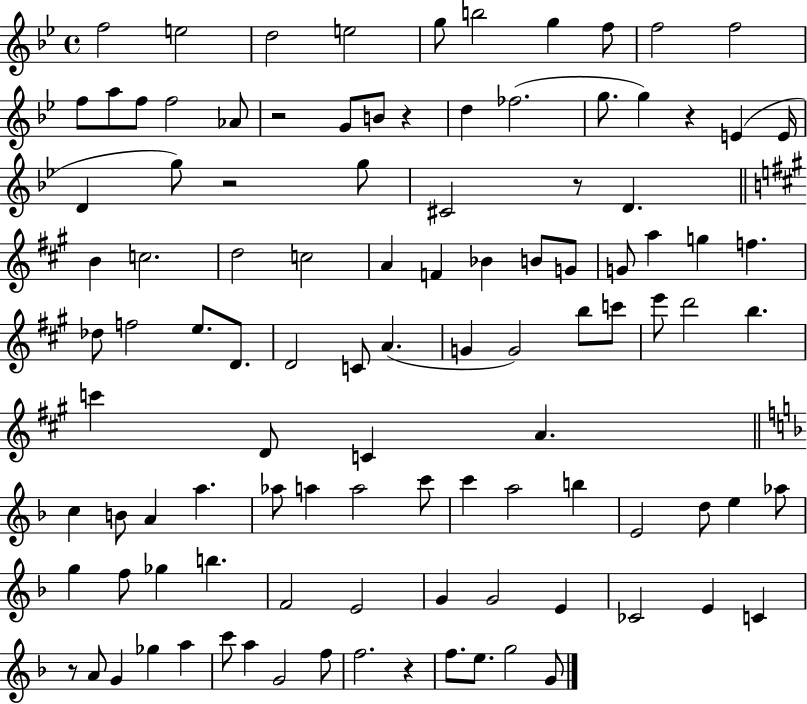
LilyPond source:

{
  \clef treble
  \time 4/4
  \defaultTimeSignature
  \key bes \major
  f''2 e''2 | d''2 e''2 | g''8 b''2 g''4 f''8 | f''2 f''2 | \break f''8 a''8 f''8 f''2 aes'8 | r2 g'8 b'8 r4 | d''4 fes''2.( | g''8. g''4) r4 e'4( e'16 | \break d'4 g''8) r2 g''8 | cis'2 r8 d'4. | \bar "||" \break \key a \major b'4 c''2. | d''2 c''2 | a'4 f'4 bes'4 b'8 g'8 | g'8 a''4 g''4 f''4. | \break des''8 f''2 e''8. d'8. | d'2 c'8 a'4.( | g'4 g'2) b''8 c'''8 | e'''8 d'''2 b''4. | \break c'''4 d'8 c'4 a'4. | \bar "||" \break \key d \minor c''4 b'8 a'4 a''4. | aes''8 a''4 a''2 c'''8 | c'''4 a''2 b''4 | e'2 d''8 e''4 aes''8 | \break g''4 f''8 ges''4 b''4. | f'2 e'2 | g'4 g'2 e'4 | ces'2 e'4 c'4 | \break r8 a'8 g'4 ges''4 a''4 | c'''8 a''4 g'2 f''8 | f''2. r4 | f''8. e''8. g''2 g'8 | \break \bar "|."
}